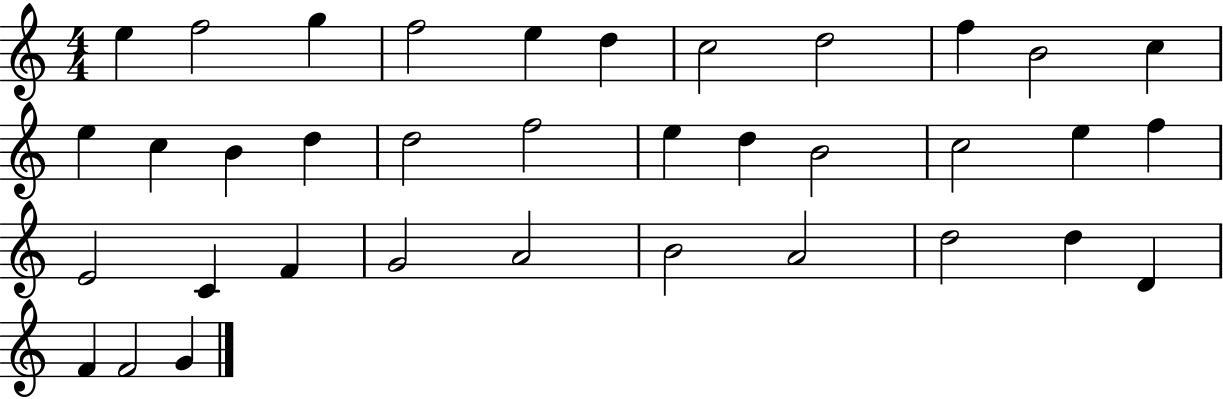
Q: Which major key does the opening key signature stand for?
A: C major